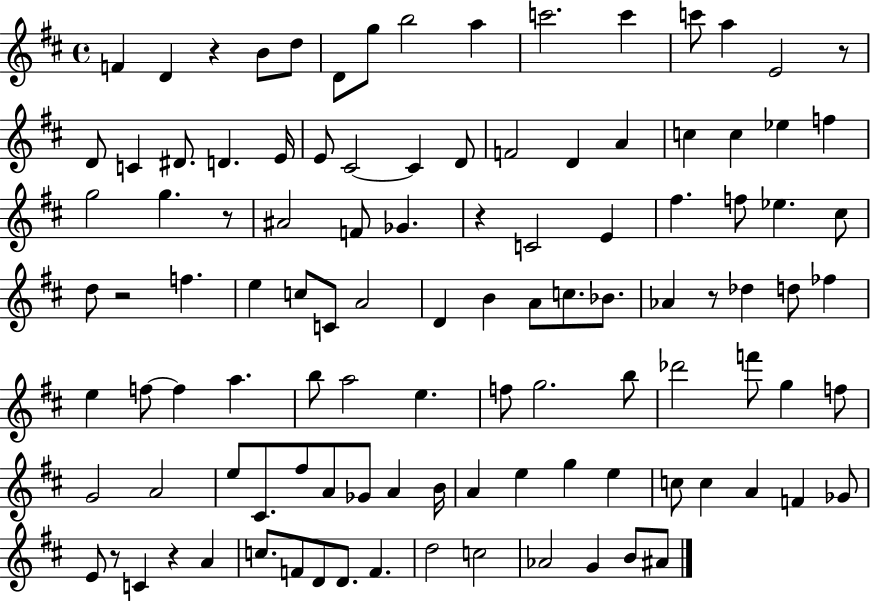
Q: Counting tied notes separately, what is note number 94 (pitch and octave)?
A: D4